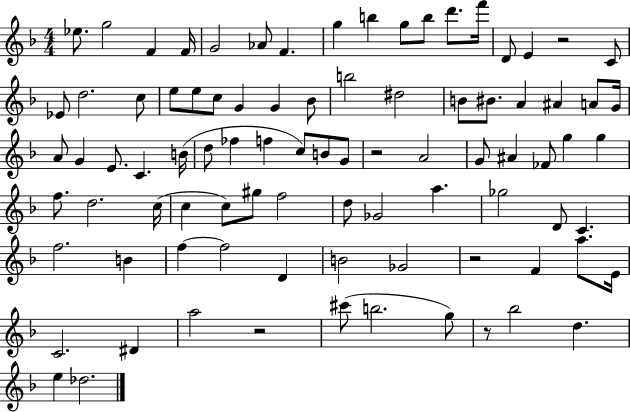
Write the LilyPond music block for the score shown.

{
  \clef treble
  \numericTimeSignature
  \time 4/4
  \key f \major
  ees''8. g''2 f'4 f'16 | g'2 aes'8 f'4. | g''4 b''4 g''8 b''8 d'''8. f'''16 | d'8 e'4 r2 c'8 | \break ees'8 d''2. c''8 | e''8 e''8 c''8 g'4 g'4 bes'8 | b''2 dis''2 | b'8 bis'8. a'4 ais'4 a'8 g'16 | \break a'8 g'4 e'8. c'4. b'16( | d''8 fes''4 f''4 c''8) b'8 g'8 | r2 a'2 | g'8 ais'4 fes'8 g''4 g''4 | \break f''8. d''2. c''16( | c''4 c''8) gis''8 f''2 | d''8 ges'2 a''4. | ges''2 d'8 c'4. | \break f''2. b'4 | f''4~ f''2 d'4 | b'2 ges'2 | r2 f'4 a''8. e'16 | \break c'2. dis'4 | a''2 r2 | cis'''8( b''2. g''8) | r8 bes''2 d''4. | \break e''4 des''2. | \bar "|."
}